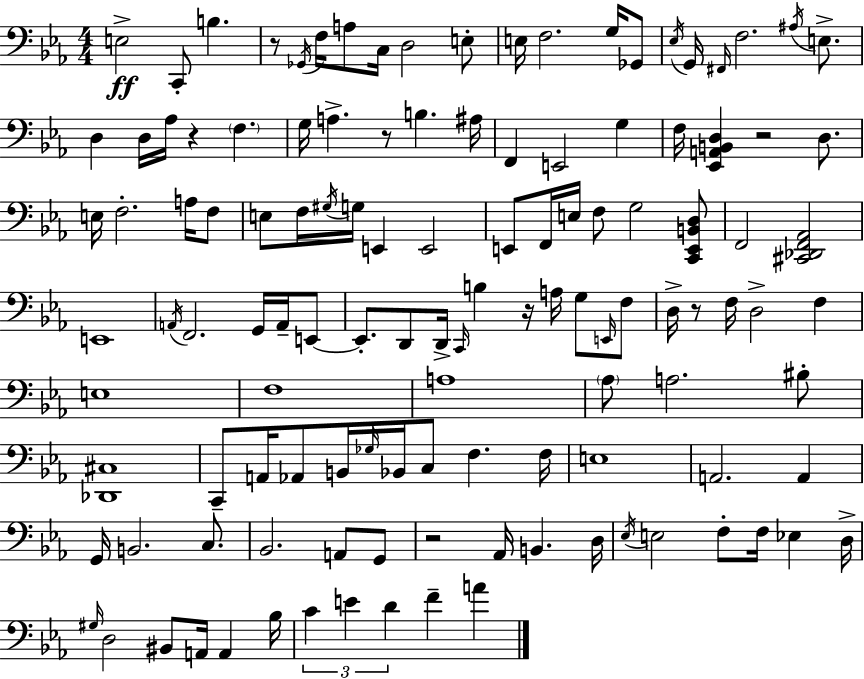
E3/h C2/e B3/q. R/e {Gb2/s} F3/s A3/e C3/s D3/h E3/e E3/s F3/h. G3/s Gb2/e {Eb3/s} G2/s {F#2/s} F3/h. {A#3/s} E3/e. D3/q D3/s Ab3/s R/q F3/q. G3/s A3/q. R/e B3/q. A#3/s F2/q E2/h G3/q F3/s [Eb2,A2,B2,D3]/q R/h D3/e. E3/s F3/h. A3/s F3/e E3/e F3/s {G#3/s} G3/s E2/q E2/h E2/e F2/s E3/s F3/e G3/h [C2,E2,B2,D3]/e F2/h [C#2,Db2,F2,Ab2]/h E2/w {A2/s} F2/h. G2/s A2/s E2/e E2/e. D2/e D2/s {C2/s} B3/q R/s A3/s G3/e {E2/s} F3/e D3/s R/e F3/s D3/h F3/q E3/w F3/w A3/w Ab3/e A3/h. B#3/e [Db2,C#3]/w C2/e A2/s Ab2/e B2/s {Gb3/s} Bb2/s C3/e F3/q. F3/s E3/w A2/h. A2/q G2/s B2/h. C3/e. Bb2/h. A2/e G2/e R/h Ab2/s B2/q. D3/s {Eb3/s} E3/h F3/e F3/s Eb3/q D3/s {G#3/s} D3/h B#2/e A2/s A2/q Bb3/s 3(C4/q E4/q D4/q) F4/q A4/q